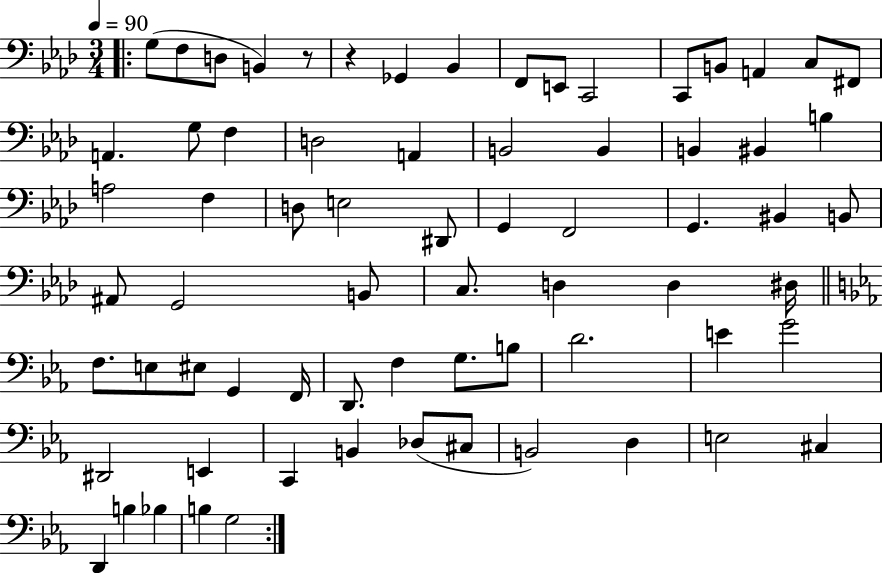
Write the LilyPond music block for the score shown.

{
  \clef bass
  \numericTimeSignature
  \time 3/4
  \key aes \major
  \tempo 4 = 90
  \repeat volta 2 { \bar ".|:" g8( f8 d8 b,4) r8 | r4 ges,4 bes,4 | f,8 e,8 c,2 | c,8 b,8 a,4 c8 fis,8 | \break a,4. g8 f4 | d2 a,4 | b,2 b,4 | b,4 bis,4 b4 | \break a2 f4 | d8 e2 dis,8 | g,4 f,2 | g,4. bis,4 b,8 | \break ais,8 g,2 b,8 | c8. d4 d4 dis16 | \bar "||" \break \key ees \major f8. e8 eis8 g,4 f,16 | d,8. f4 g8. b8 | d'2. | e'4 g'2 | \break dis,2 e,4 | c,4 b,4 des8( cis8 | b,2) d4 | e2 cis4 | \break d,4 b4 bes4 | b4 g2 | }
}